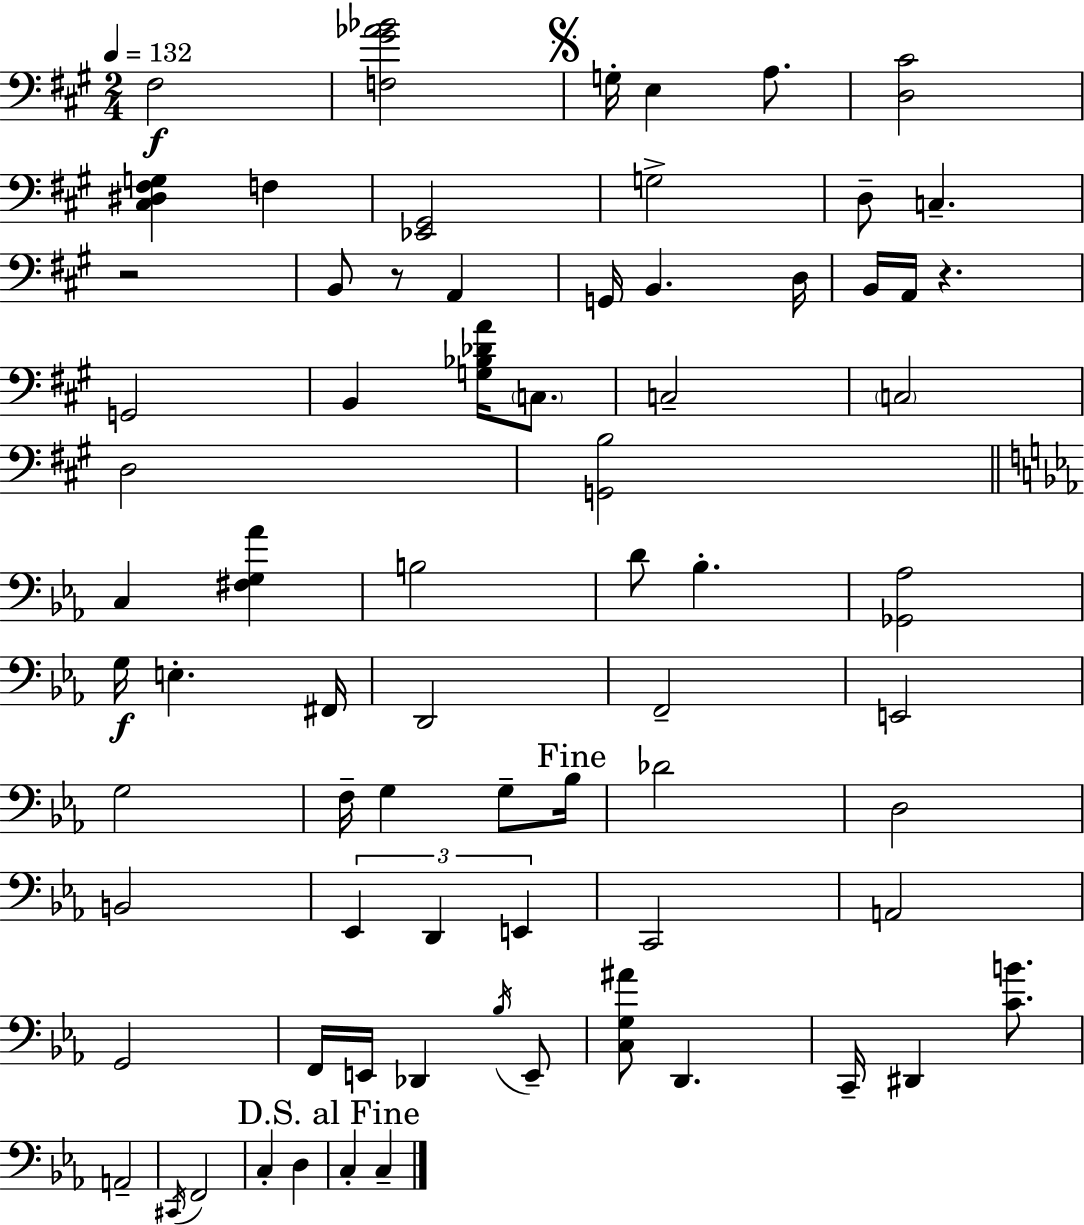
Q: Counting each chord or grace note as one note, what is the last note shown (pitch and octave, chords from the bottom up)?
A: C3